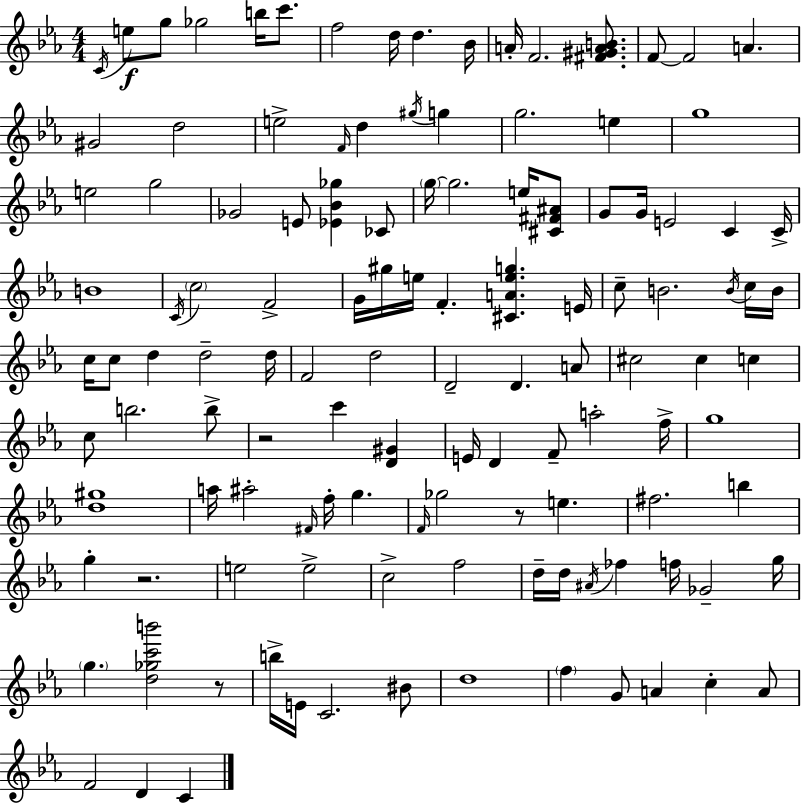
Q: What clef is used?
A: treble